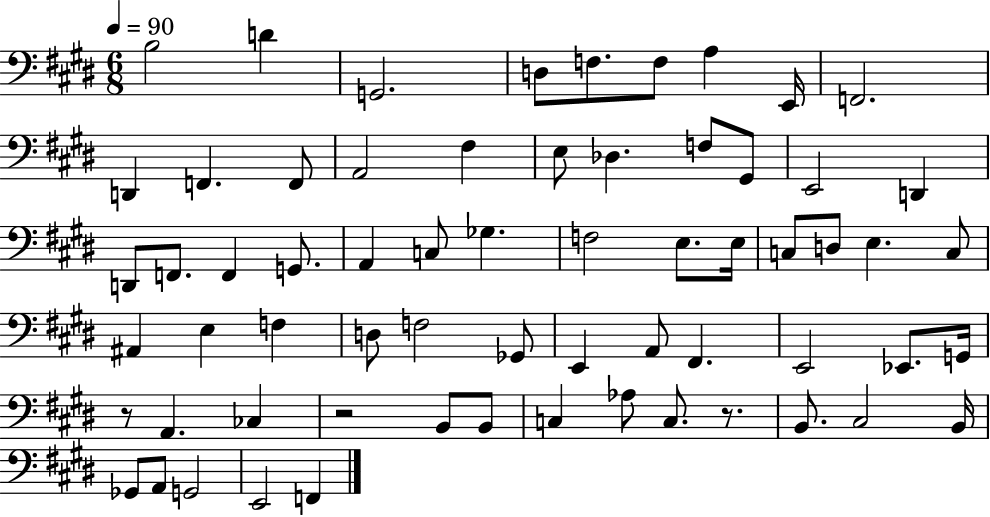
B3/h D4/q G2/h. D3/e F3/e. F3/e A3/q E2/s F2/h. D2/q F2/q. F2/e A2/h F#3/q E3/e Db3/q. F3/e G#2/e E2/h D2/q D2/e F2/e. F2/q G2/e. A2/q C3/e Gb3/q. F3/h E3/e. E3/s C3/e D3/e E3/q. C3/e A#2/q E3/q F3/q D3/e F3/h Gb2/e E2/q A2/e F#2/q. E2/h Eb2/e. G2/s R/e A2/q. Cb3/q R/h B2/e B2/e C3/q Ab3/e C3/e. R/e. B2/e. C#3/h B2/s Gb2/e A2/e G2/h E2/h F2/q